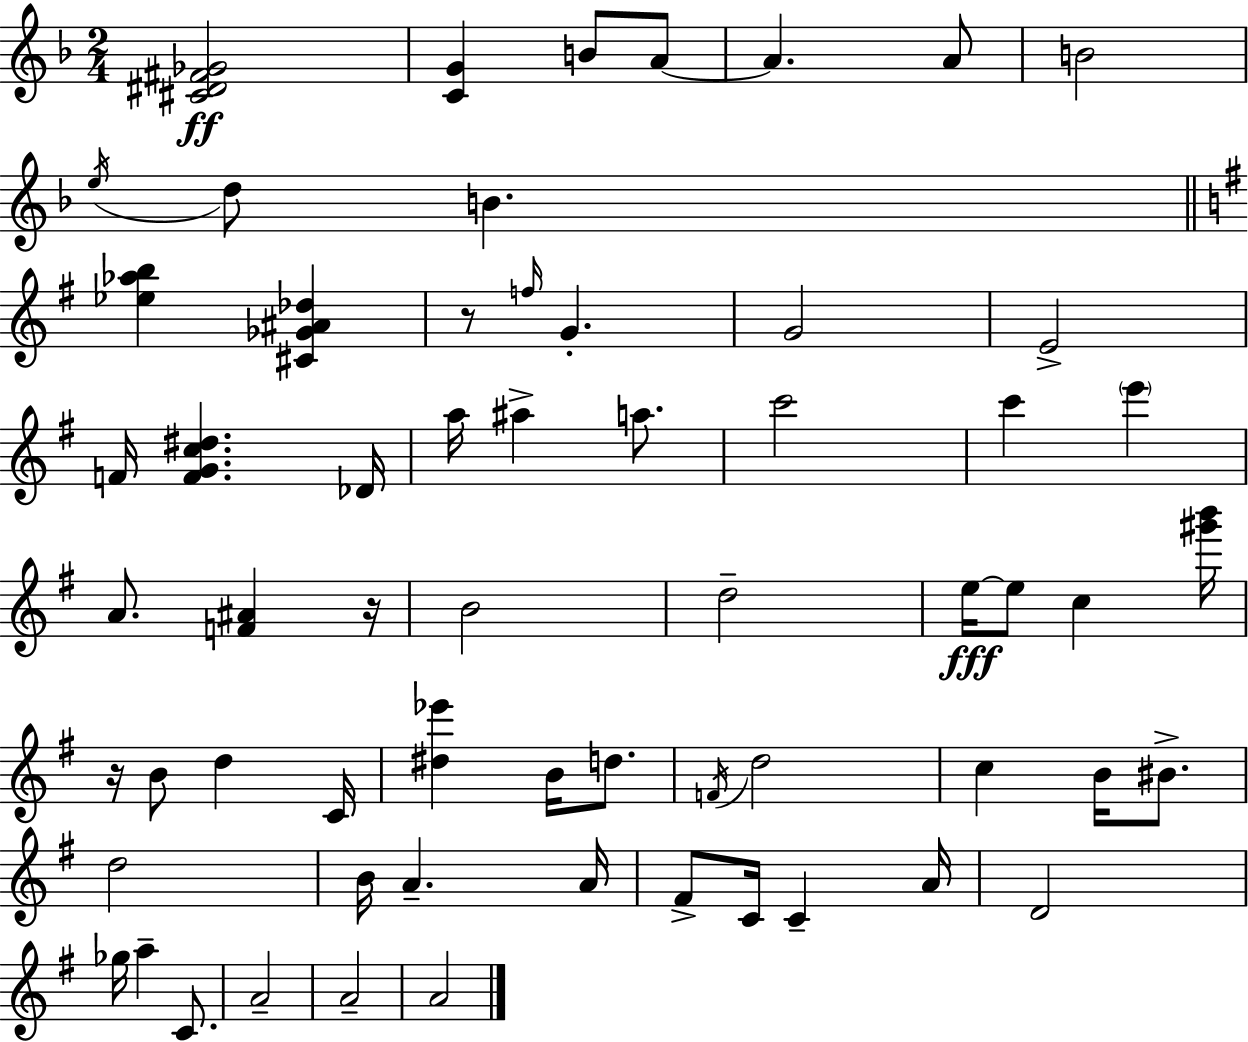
{
  \clef treble
  \numericTimeSignature
  \time 2/4
  \key f \major
  <cis' dis' fis' ges'>2\ff | <c' g'>4 b'8 a'8~ | a'4. a'8 | b'2 | \break \acciaccatura { e''16 } d''8 b'4. | \bar "||" \break \key g \major <ees'' aes'' b''>4 <cis' ges' ais' des''>4 | r8 \grace { f''16 } g'4.-. | g'2 | e'2-> | \break f'16 <f' g' c'' dis''>4. des'16 | a''16 ais''4-> a''8. | c'''2 | c'''4 \parenthesize e'''4 | \break a'8. <f' ais'>4 r16 | b'2 | d''2-- | e''16~\fff e''8 c''4 <gis''' b'''>16 | \break r16 b'8 d''4 c'16 | <dis'' ees'''>4 b'16 d''8. | \acciaccatura { f'16 } d''2 | c''4 b'16 bis'8.-> | \break d''2 | b'16 a'4.-- a'16 | fis'8-> c'16 c'4-- a'16 | d'2 | \break ges''16 a''4-- c'8. | a'2-- | a'2-- | a'2 | \break \bar "|."
}